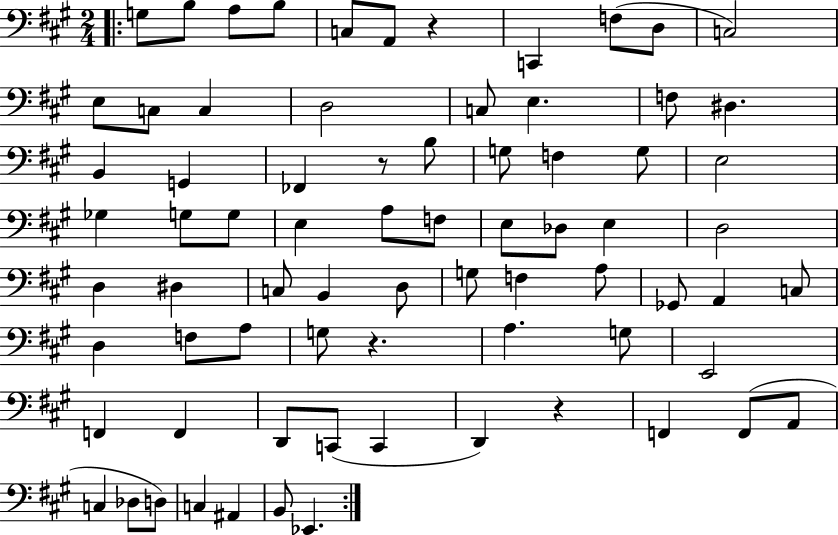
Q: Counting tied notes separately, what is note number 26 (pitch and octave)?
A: E3